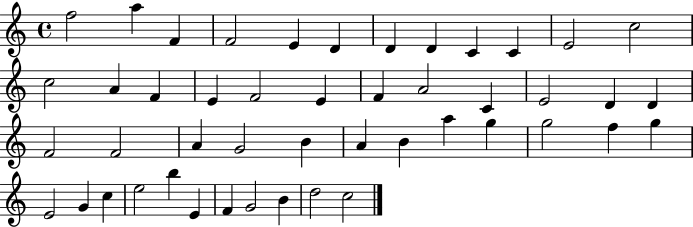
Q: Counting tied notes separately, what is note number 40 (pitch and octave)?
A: E5